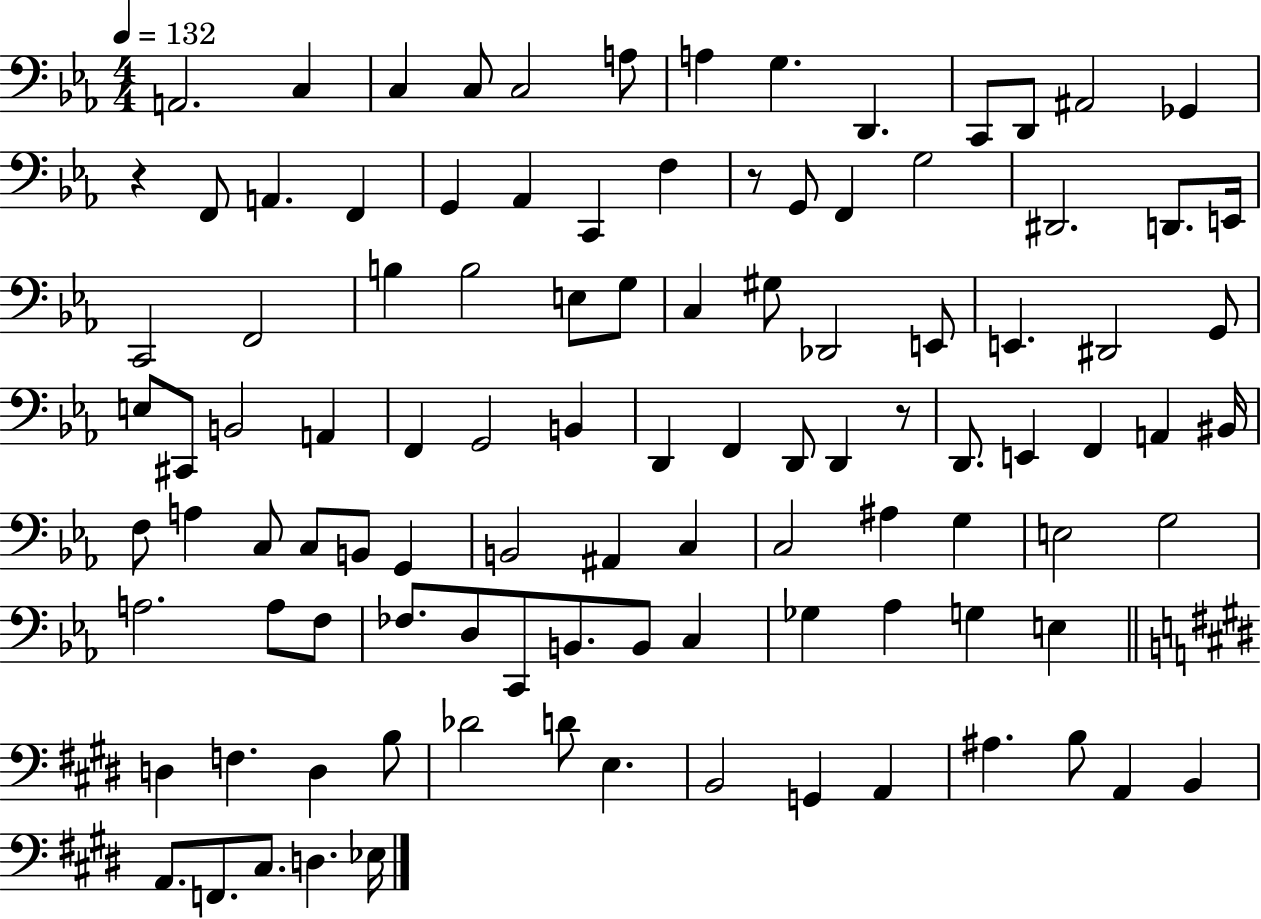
{
  \clef bass
  \numericTimeSignature
  \time 4/4
  \key ees \major
  \tempo 4 = 132
  a,2. c4 | c4 c8 c2 a8 | a4 g4. d,4. | c,8 d,8 ais,2 ges,4 | \break r4 f,8 a,4. f,4 | g,4 aes,4 c,4 f4 | r8 g,8 f,4 g2 | dis,2. d,8. e,16 | \break c,2 f,2 | b4 b2 e8 g8 | c4 gis8 des,2 e,8 | e,4. dis,2 g,8 | \break e8 cis,8 b,2 a,4 | f,4 g,2 b,4 | d,4 f,4 d,8 d,4 r8 | d,8. e,4 f,4 a,4 bis,16 | \break f8 a4 c8 c8 b,8 g,4 | b,2 ais,4 c4 | c2 ais4 g4 | e2 g2 | \break a2. a8 f8 | fes8. d8 c,8 b,8. b,8 c4 | ges4 aes4 g4 e4 | \bar "||" \break \key e \major d4 f4. d4 b8 | des'2 d'8 e4. | b,2 g,4 a,4 | ais4. b8 a,4 b,4 | \break a,8. f,8. cis8. d4. ees16 | \bar "|."
}